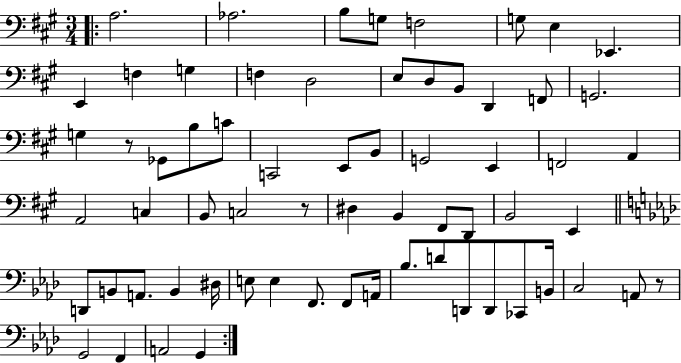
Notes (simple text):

A3/h. Ab3/h. B3/e G3/e F3/h G3/e E3/q Eb2/q. E2/q F3/q G3/q F3/q D3/h E3/e D3/e B2/e D2/q F2/e G2/h. G3/q R/e Gb2/e B3/e C4/e C2/h E2/e B2/e G2/h E2/q F2/h A2/q A2/h C3/q B2/e C3/h R/e D#3/q B2/q F#2/e D2/e B2/h E2/q D2/e B2/e A2/e. B2/q D#3/s E3/e E3/q F2/e. F2/e A2/s Bb3/e. D4/e D2/e D2/e Cb2/e B2/s C3/h A2/e R/e G2/h F2/q A2/h G2/q